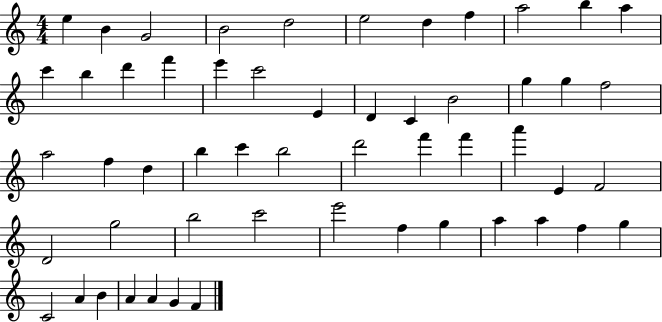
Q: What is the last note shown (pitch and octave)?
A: F4